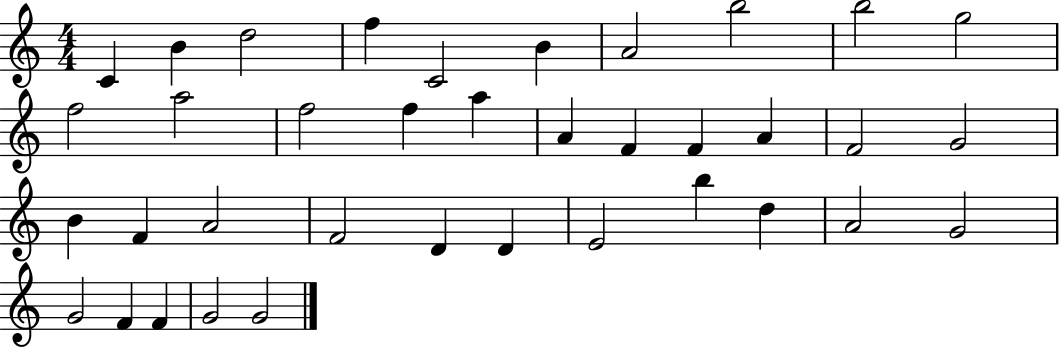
C4/q B4/q D5/h F5/q C4/h B4/q A4/h B5/h B5/h G5/h F5/h A5/h F5/h F5/q A5/q A4/q F4/q F4/q A4/q F4/h G4/h B4/q F4/q A4/h F4/h D4/q D4/q E4/h B5/q D5/q A4/h G4/h G4/h F4/q F4/q G4/h G4/h